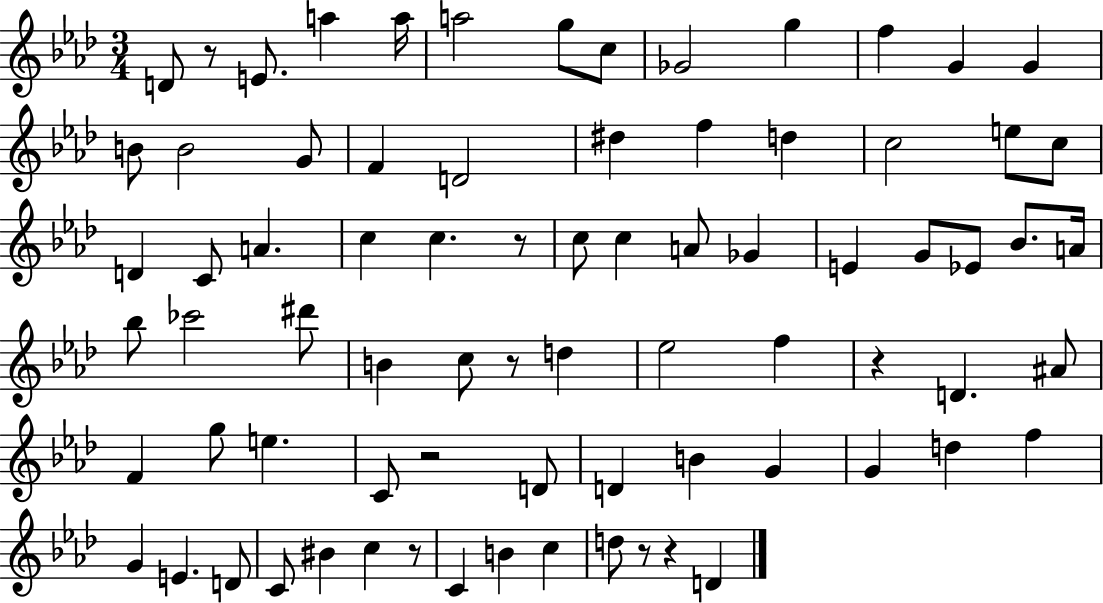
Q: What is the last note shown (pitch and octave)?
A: D4